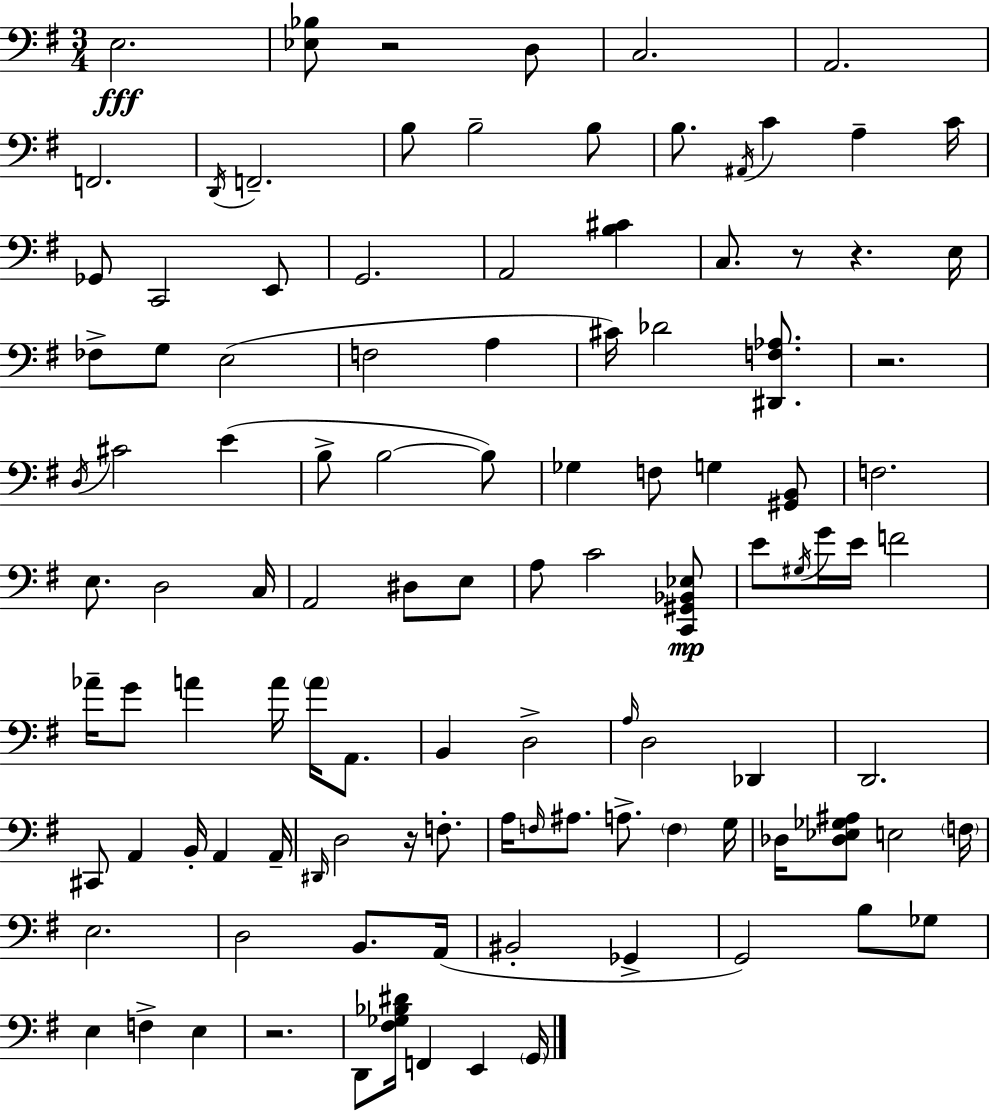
{
  \clef bass
  \numericTimeSignature
  \time 3/4
  \key g \major
  e2.\fff | <ees bes>8 r2 d8 | c2. | a,2. | \break f,2. | \acciaccatura { d,16 } f,2.-- | b8 b2-- b8 | b8. \acciaccatura { ais,16 } c'4 a4-- c'16 | \break ges,8 c,2 e,8 | g,2. | a,2 <b cis'>4 | c8. r8 r4. e16 | \break fes8-> g8 e2( | f2 a4 | cis'16) des'2 <dis, f aes>8. | r2. | \break \acciaccatura { d16 } cis'2 e'4( | b8-> b2~ b8) | ges4 f8 g4 <gis, b,>8 | f2. | \break e8. d2 c16 | a,2 dis8 e8 | a8 c'2 <c, gis, bes, ees>8\mp | e'8 \acciaccatura { gis16 } g'16 e'16 f'2 | \break aes'16-- g'8 a'4 a'16 \parenthesize a'16 a,8. | b,4 d2-> | \grace { a16 } d2 des,4 | d,2. | \break cis,8 a,4 b,16-. a,4 a,16-- | \grace { dis,16 } d2 r16 f8.-. | a16 \grace { f16 } ais8. a8.-> \parenthesize f4 g16 | des16 <des ees ges ais>8 e2 \parenthesize f16 | \break e2. | d2 b,8. a,16( | bis,2-. ges,4-> | g,2) b8 ges8 | \break e4 f4-> e4 | r2. | d,8 <fis ges bes dis'>16 f,4 e,4 \parenthesize g,16 | \bar "|."
}